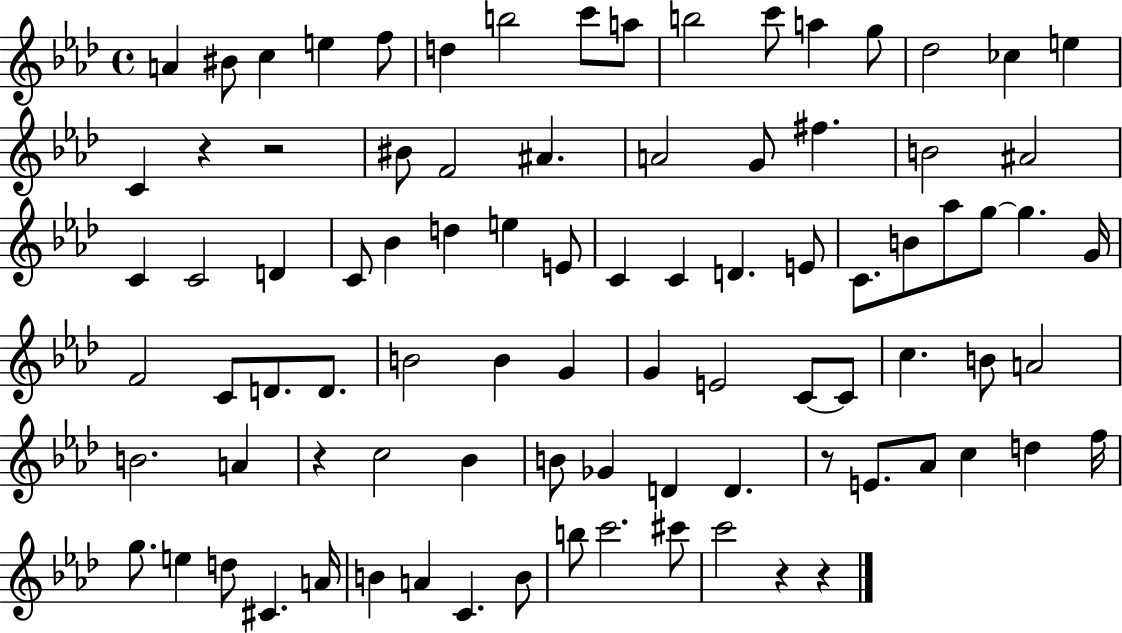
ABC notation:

X:1
T:
M:C
L:1/8
K:Ab
=A2 ^B c2 =e2 f | =d2 =b4 c' =a | =b4 c' =a2 g | d4 _c2 =e2 |
C2 z2 z4 | ^B F4 ^A3 | =A4 G ^f3 | =B4 ^A4 |
C2 C4 =D2 | C B2 =d2 =e2 =E | C2 C2 =D3 =E | C3/2 =B a g- g3 G/2 |
F4 C =D3/2 =D3/2 | =B4 =B2 G2 | G2 =E4 C- C | c3 =B =A4 |
=B6 =A2 | z2 c4 B2 | =B _G2 =D2 =D3 | z =E3/2 A c2 =d2 f/2 |
g3/2 =e2 =d ^C3 =A/2 | =B2 =A2 C3 =B | =b c'6 ^c' | c'4 z2 z2 |]